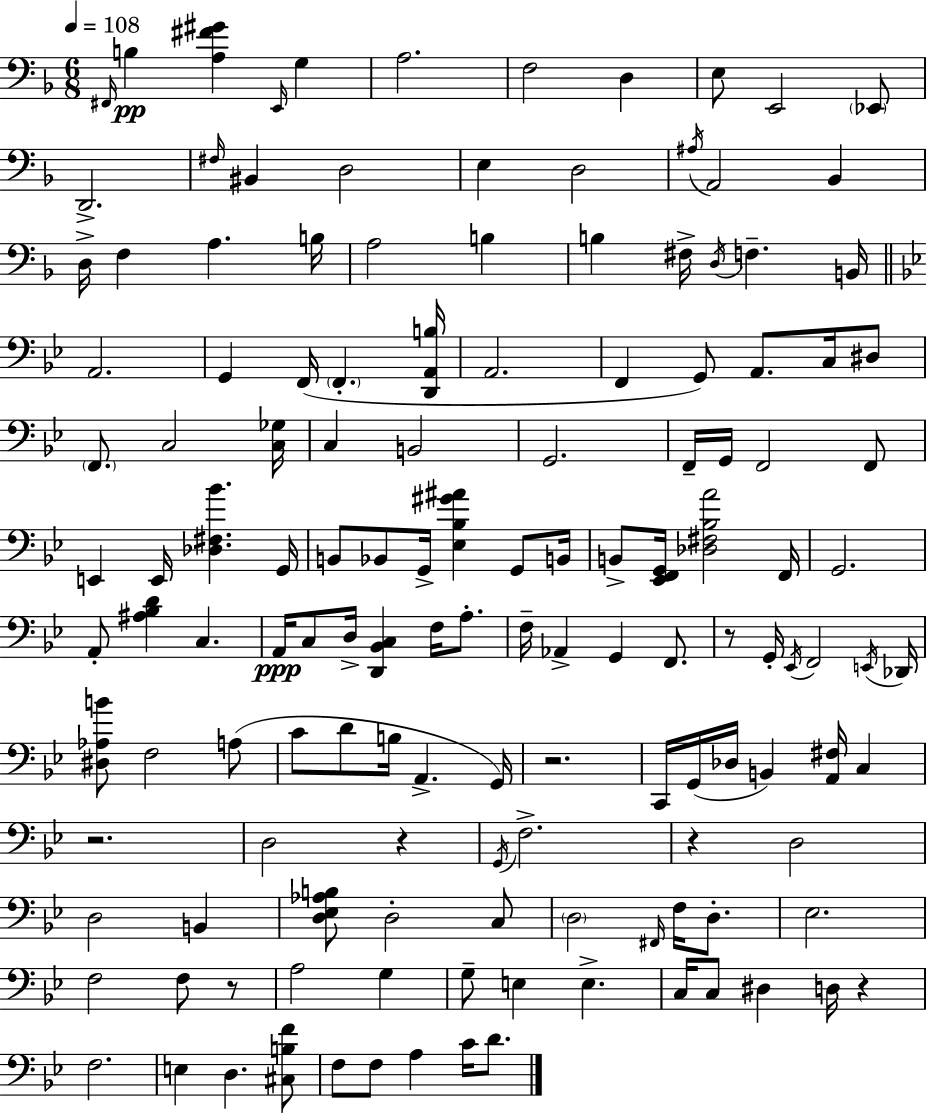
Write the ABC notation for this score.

X:1
T:
M:6/8
L:1/8
Q:1/4=108
K:Dm clef=bass
{^F,,/2} !pp!=B,2 [A,^F^G]2 {E,,/2} =G,2 | A,6 | F,4 D,2 | E, E,,4 _E,, |
!accent!D,,6 | {^F,/2} ^B,,2 D,4 | E,2 D,4 | {/^A,/2} =A,,4 B,,2 |
!accent!D,/2 F,2 A,3 =B,/2 | A,4 =B,2 | =B,2 !accent!^F,/2 {/D,/2} !tenuto!=F,3 =B,,/2 ||
K:Bb clef=bass
A,,6 | G,,2 (F,,/2 .F,,3 [D,,A,,=B,]/2 | A,,6 | F,,2 G,,) A,,3/2 C,/2 ^D, |
F,,3/2 C,4 [C,_G,]/2 | C,2 =B,,4 | G,,6 | !tenuto!F,,/2 G,,/2 F,,4 F,, |
=E,,2 =E,,/2 [_D,^F,B]3 G,,/2 | =B,, _B,, !accent!G,,/2 [E,_B,^G^A]2 =G,, =B,,/2 | !accent!=B,, [E,,F,,G,,]/2 [_D,^F,_B,A]4 =F,,/2 | G,,6 |
.A,, [^A,B,D]2 C,3 | !ppp!A,,/2 C, !accent!D,/2 [D,,B,,C,]2 F,/2 .A,3/2 | !tenuto!F,/2 !accent!_A,,2 G,,2 F,,3/2 | z .G,,/2 {/E,,/2} F,,4 {/=E,,/2} _D,,/2 |
[^D,_A,=B] F,4 (=A, | C D =B,/2 !accent!A,,3 G,,/2) | z6 | C,,/2 (G,,/2 _D,/2 =B,,2) [A,,^F,]/2 C,2 |
z6 | D,4 z2 | {/G,,/2} !accent!F,6 | z2 D,4 |
D,4 =B,,2 | [D,E,_A,=B,] .D,4 C, | D,4 {^F,,/2} =F,/2 .D,3/2 | E,6 |
F,4 F, z | A,4 G,2 | !tenuto!G, =E,2 !accent!=E,3 | C,/2 C, ^D,2 =D,/2 z2 |
F,6 | =E,2 D,3 [^C,=B,F] | F, F, A,2 C/2 D3/2 |]